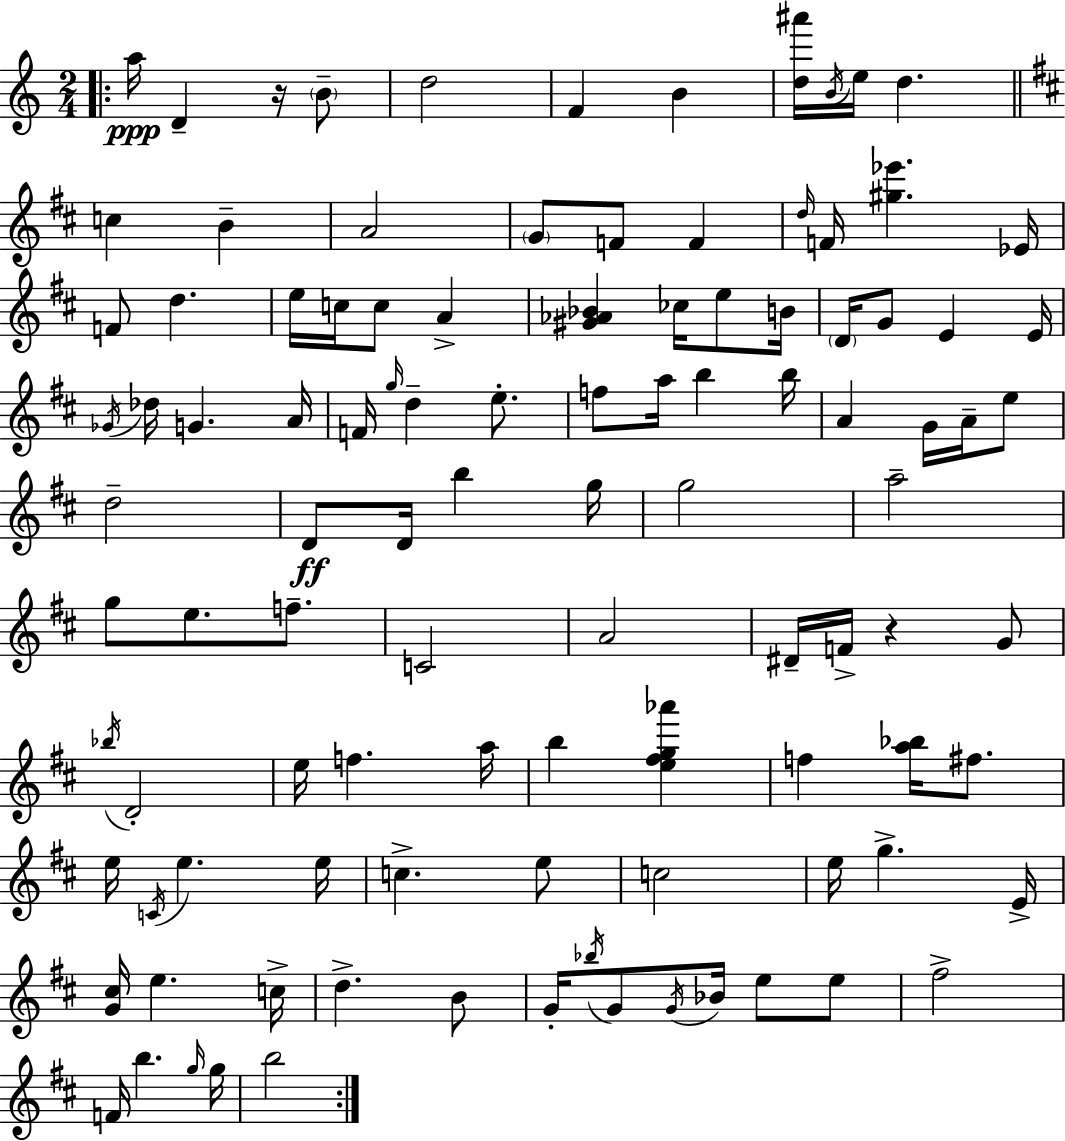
A5/s D4/q R/s B4/e D5/h F4/q B4/q [D5,A#6]/s {B4/s} E5/s D5/q. C5/q B4/q A4/h G4/e F4/e F4/q {D5/s} F4/s [G#5,Eb6]/q. Eb4/s F4/e D5/q. E5/s C5/s C5/e A4/q [G#4,Ab4,Bb4]/q Cb5/s E5/e B4/s D4/s G4/e E4/q E4/s {Gb4/s} Db5/s G4/q. A4/s F4/s {G5/s} D5/q E5/e. F5/e A5/s B5/q B5/s A4/q G4/s A4/s E5/e D5/h D4/e D4/s B5/q G5/s G5/h A5/h G5/e E5/e. F5/e. C4/h A4/h D#4/s F4/s R/q G4/e {Bb5/s} D4/h E5/s F5/q. A5/s B5/q [E5,F#5,G5,Ab6]/q F5/q [A5,Bb5]/s F#5/e. E5/s {C4/s} E5/q. E5/s C5/q. E5/e C5/h E5/s G5/q. E4/s [G4,C#5]/s E5/q. C5/s D5/q. B4/e G4/s {Bb5/s} G4/e {G4/s} Bb4/s E5/e E5/e F#5/h F4/s B5/q. {G5/s} G5/s B5/h